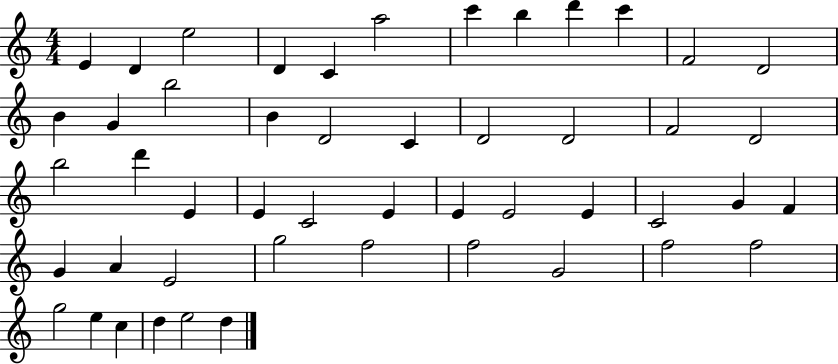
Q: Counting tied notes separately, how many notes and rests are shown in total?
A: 49